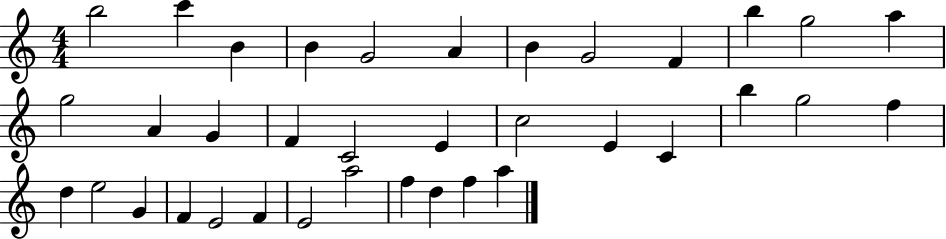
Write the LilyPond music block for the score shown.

{
  \clef treble
  \numericTimeSignature
  \time 4/4
  \key c \major
  b''2 c'''4 b'4 | b'4 g'2 a'4 | b'4 g'2 f'4 | b''4 g''2 a''4 | \break g''2 a'4 g'4 | f'4 c'2 e'4 | c''2 e'4 c'4 | b''4 g''2 f''4 | \break d''4 e''2 g'4 | f'4 e'2 f'4 | e'2 a''2 | f''4 d''4 f''4 a''4 | \break \bar "|."
}